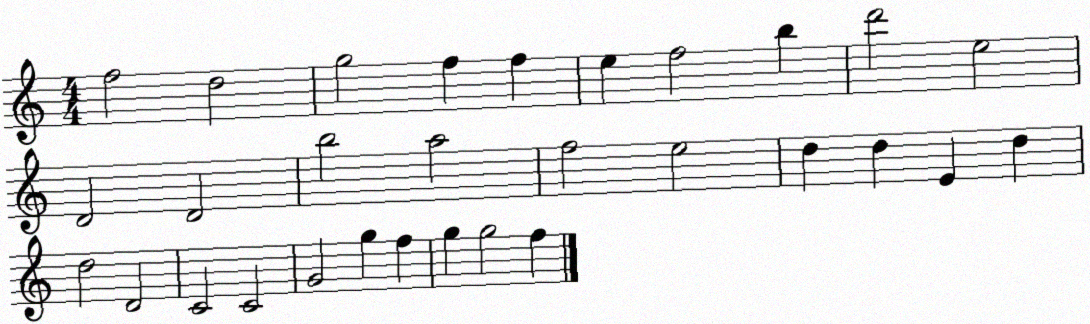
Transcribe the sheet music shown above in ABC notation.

X:1
T:
M:4/4
L:1/8
K:C
f4 d4 | g4 f2 f2 | e2 f4 b2 | d'4 e4 |
D4 D4 | b4 a4 | f4 e4 | d2 d2 E2 d2 |
d4 D4 | C4 C4 | G4 g2 f2 | g2 g4 f2 |]